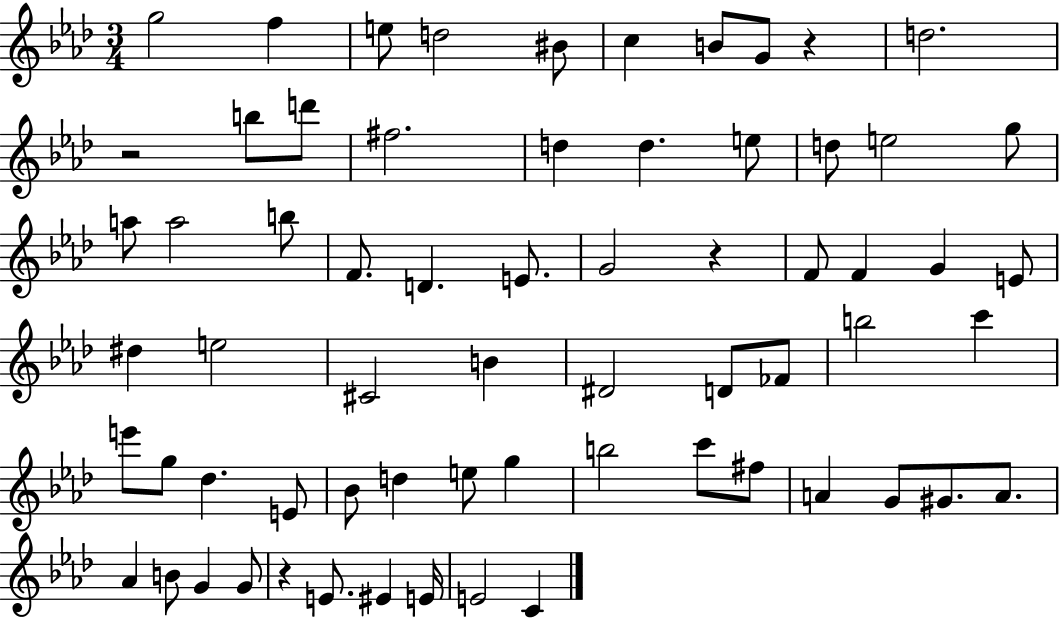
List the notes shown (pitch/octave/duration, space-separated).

G5/h F5/q E5/e D5/h B#4/e C5/q B4/e G4/e R/q D5/h. R/h B5/e D6/e F#5/h. D5/q D5/q. E5/e D5/e E5/h G5/e A5/e A5/h B5/e F4/e. D4/q. E4/e. G4/h R/q F4/e F4/q G4/q E4/e D#5/q E5/h C#4/h B4/q D#4/h D4/e Fb4/e B5/h C6/q E6/e G5/e Db5/q. E4/e Bb4/e D5/q E5/e G5/q B5/h C6/e F#5/e A4/q G4/e G#4/e. A4/e. Ab4/q B4/e G4/q G4/e R/q E4/e. E#4/q E4/s E4/h C4/q